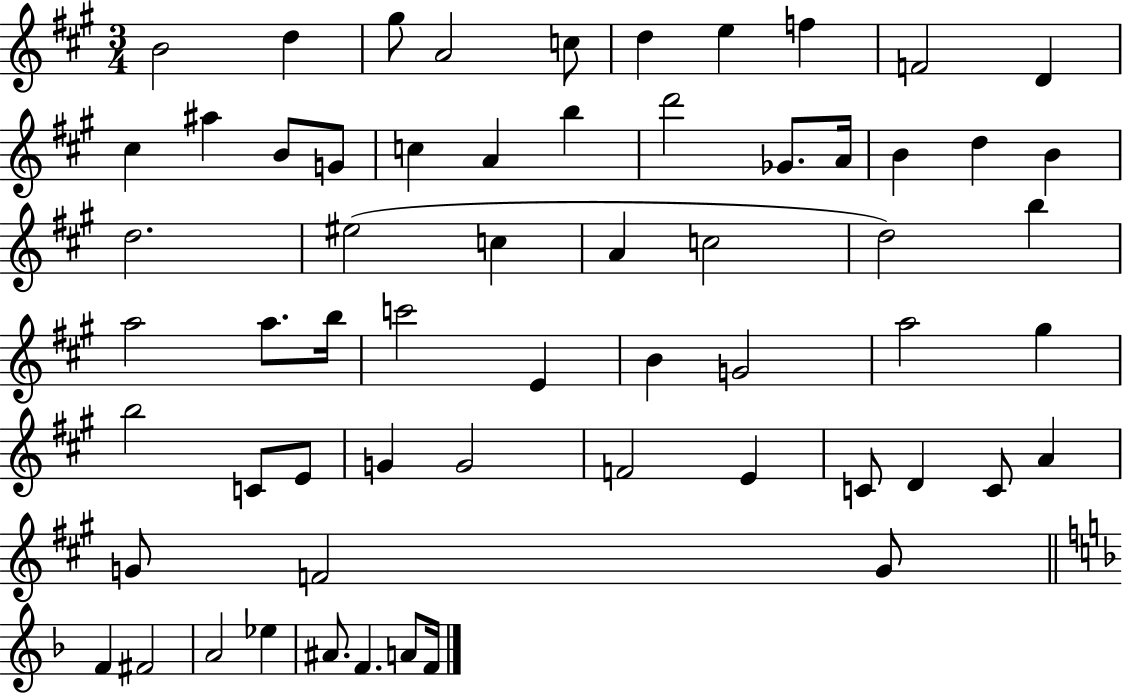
B4/h D5/q G#5/e A4/h C5/e D5/q E5/q F5/q F4/h D4/q C#5/q A#5/q B4/e G4/e C5/q A4/q B5/q D6/h Gb4/e. A4/s B4/q D5/q B4/q D5/h. E#5/h C5/q A4/q C5/h D5/h B5/q A5/h A5/e. B5/s C6/h E4/q B4/q G4/h A5/h G#5/q B5/h C4/e E4/e G4/q G4/h F4/h E4/q C4/e D4/q C4/e A4/q G4/e F4/h G4/e F4/q F#4/h A4/h Eb5/q A#4/e. F4/q. A4/e F4/s